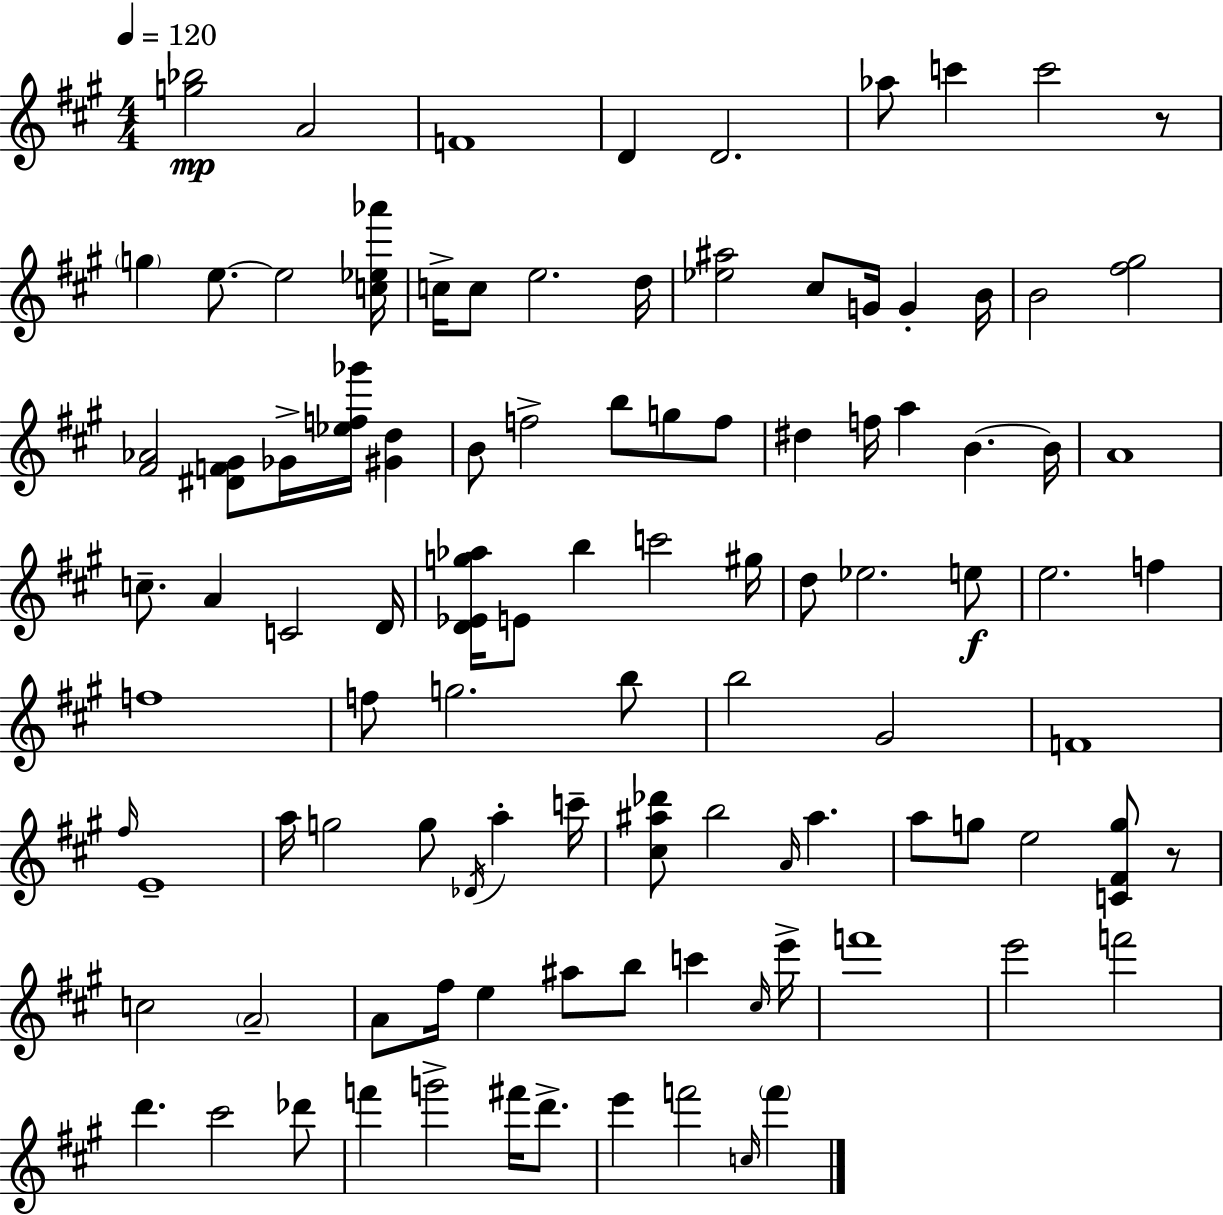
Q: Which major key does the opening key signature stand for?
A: A major